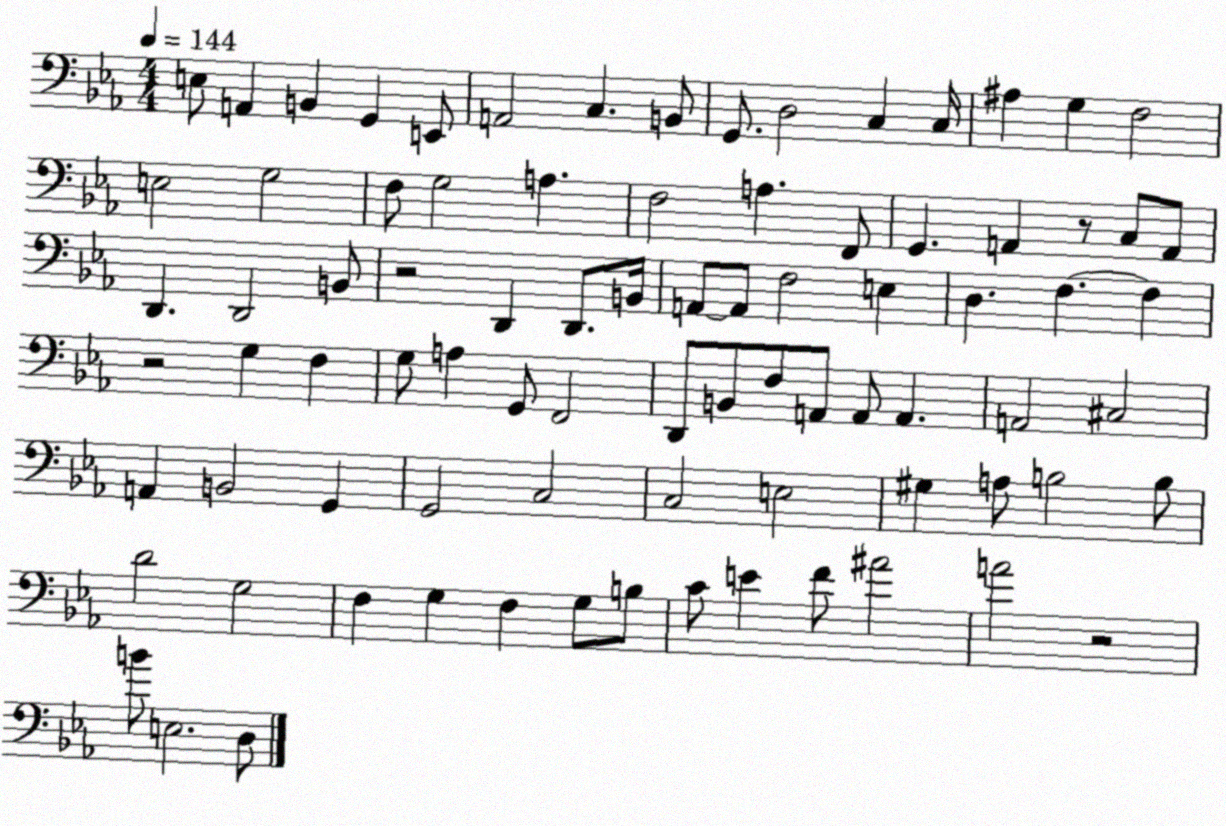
X:1
T:
M:4/4
L:1/8
Q:1/4=144
K:Eb clef=bass
=E, =A,,2 =B,,2 G,,2 =E,, | =A,,4 C,3 =B,, | G,,3/2 D,4 C,2 C,/2 | ^A,2 G,2 F,4 |
=E,4 G,4 | F, G,4 =A,3 | F,4 =A,3 F,, | G,,3 =A,,2 z C, =A,, |
D,,3 D,,4 =B,, | z4 D,,2 D,,3/2 =B,,/2 | =A,,- =A,, F,4 =E,2 | D,3 F,3- F,2 |
z4 G,2 F,2 | G, =A,2 G,, F,,4 | D,, =B,, F, =A,, =A,, =A,,3 | =A,,4 ^C,4 |
=A,,2 =B,,4 G,,2 | G,,4 C,4 | C,4 =E,4 | ^G,2 =A, =B,4 =B, |
D4 G,4 | F,2 G,2 F,2 G, =B, | C =E2 F ^A4 | =A4 z4 |
=B =E,6 D, |]